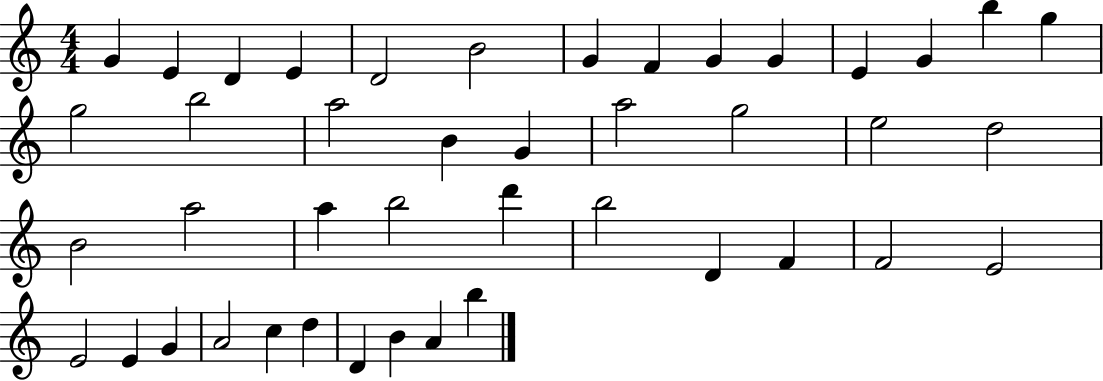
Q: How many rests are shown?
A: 0